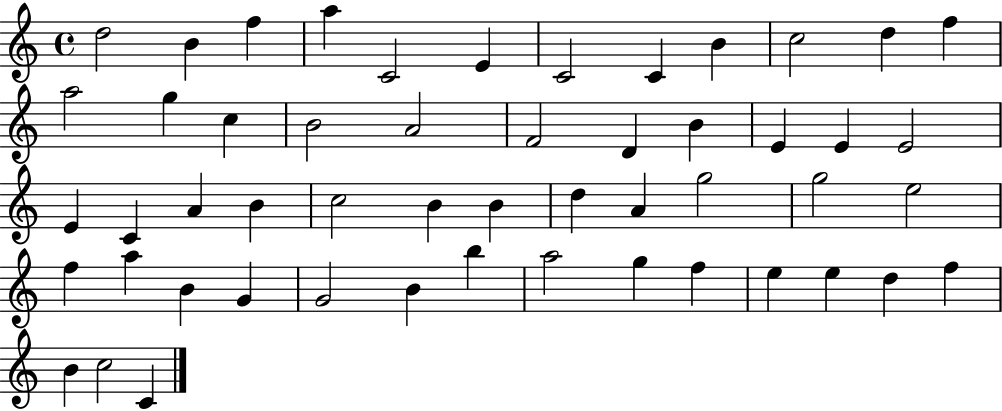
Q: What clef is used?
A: treble